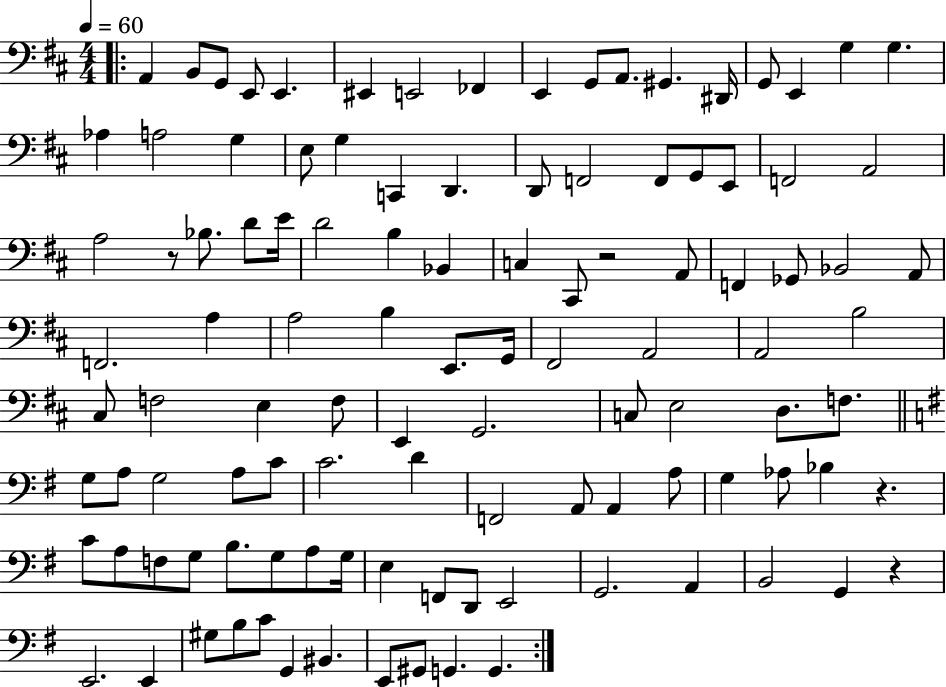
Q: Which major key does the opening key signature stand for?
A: D major